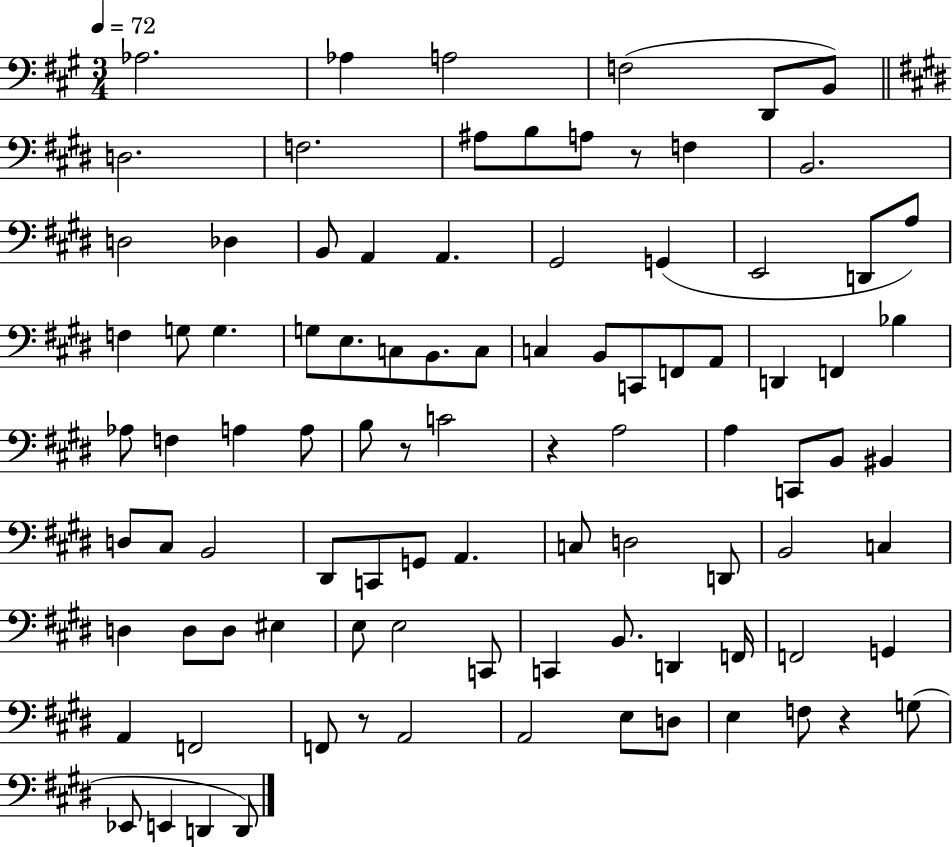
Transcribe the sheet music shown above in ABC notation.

X:1
T:
M:3/4
L:1/8
Q:1/4=72
K:A clef=bass
_A,6 | _A,2 =A,4 | (=F,4 D,, B,,) ||
K:E clef=bass
=D,6 | =F,6 | ^A, B, =A, z =F,2 | B,,6 |
=D,4 _D,2 | B,, A,,2 A,,3 | G,,4 (=G,,2 | E,,4 =D,, A,) |
=F,2 =G, =G,3 | =G, E,3/2 =C, B,,3/2 =C, | =C,2 B,, =C,, =F,, A,, | =D,,2 =F,,2 _B,2 |
_A, =F,2 =A,2 =A, | B, z =C4 | z2 A,4 | A,2 =C,, B,, ^B,,2 |
=D, C, B,,4 | D,, =C,, =G,, A,,3 | =C, =D,4 =D,, | B,,4 =C,2 |
=D,2 =D, =D, ^E,2 | E, E,4 =C,, | =C,,2 B,,3/2 =D,,2 =F,,/2 | =F,,4 =G,,2 |
A,,2 =F,,4 | =F,, z A,,4 | A,,4 E, =D, | E,2 =F, z2 (=G, |
_E,, =E,,2 =D,,2 =D,,) |]